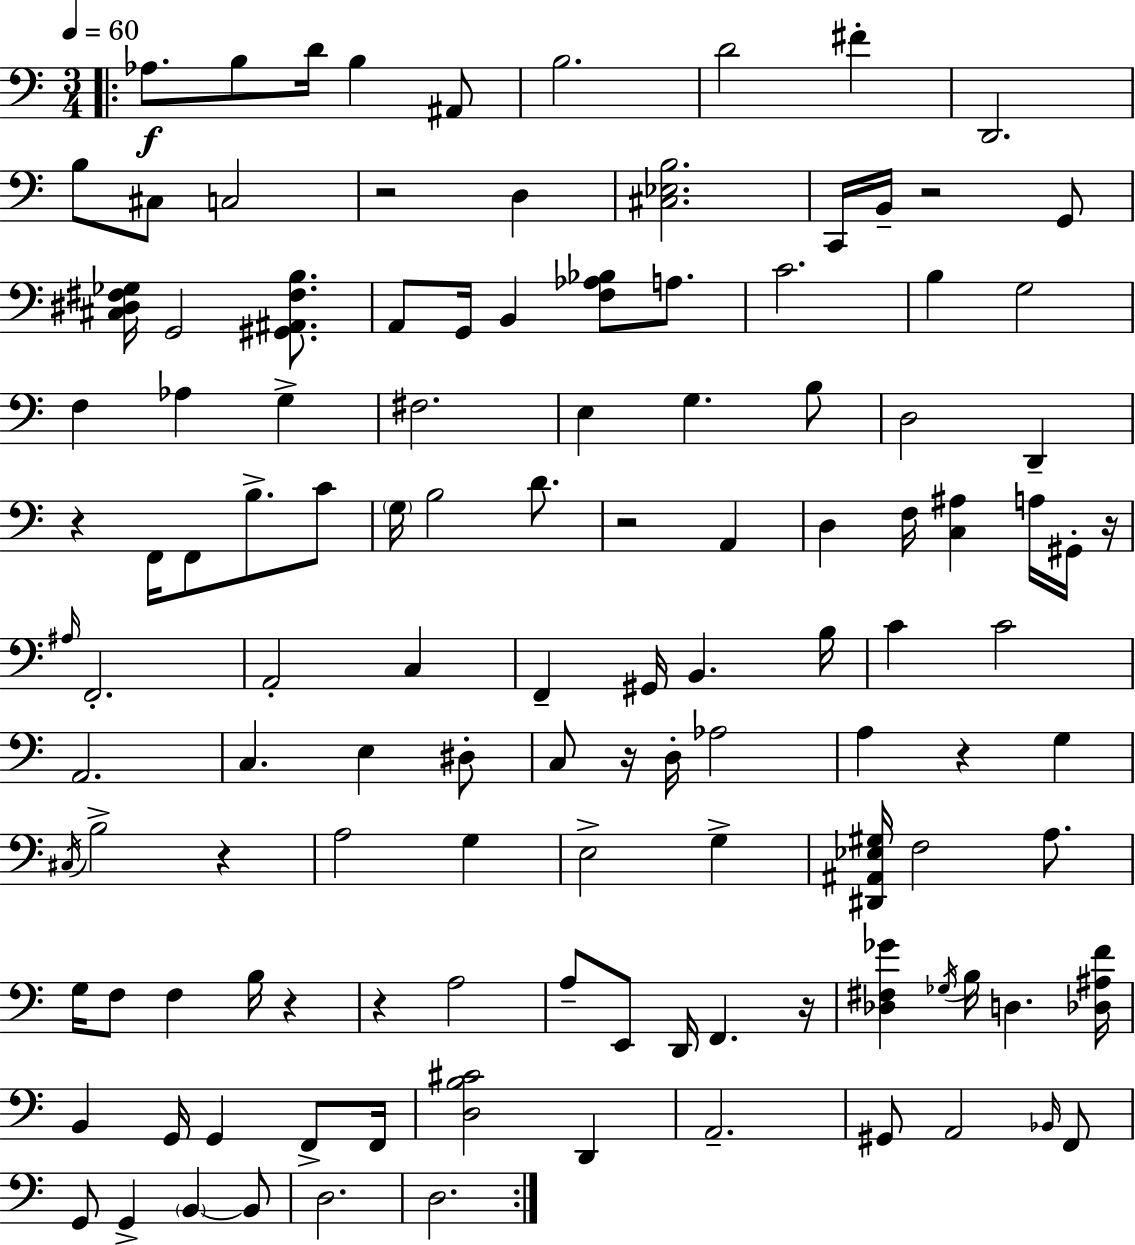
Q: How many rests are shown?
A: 11